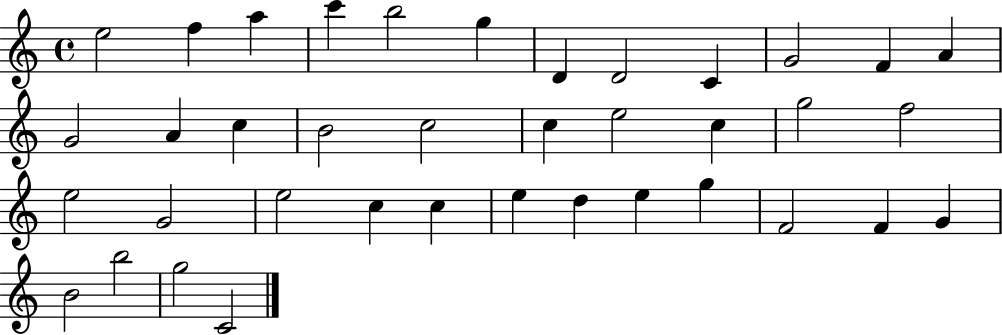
X:1
T:
M:C
L:1/8
K:C
e4 f2 a2 | c'2 b4 g2 | D2 D4 C2 | G4 F2 A2 |
G4 A2 c2 | B4 c4 | c2 e4 c2 | g4 f4 |
e4 G4 | e4 c2 c2 | e2 d2 e2 g2 | F4 F2 G2 |
B4 b4 | g4 C4 |]